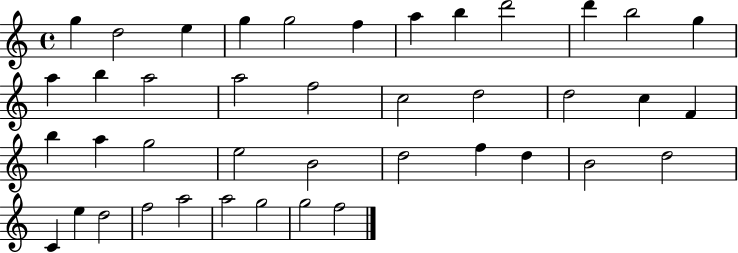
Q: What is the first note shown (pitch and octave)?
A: G5